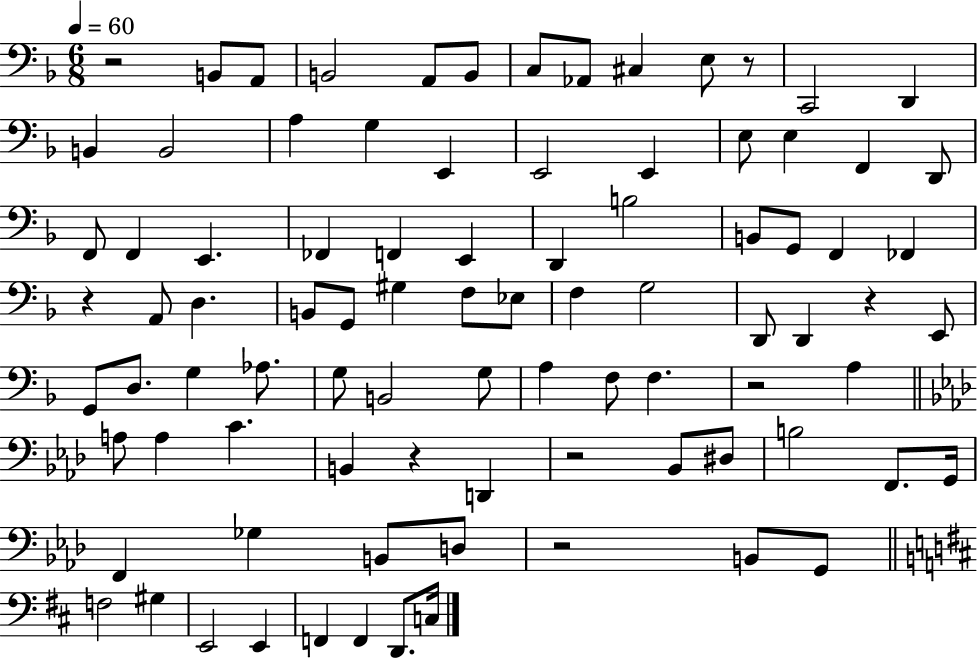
{
  \clef bass
  \numericTimeSignature
  \time 6/8
  \key f \major
  \tempo 4 = 60
  r2 b,8 a,8 | b,2 a,8 b,8 | c8 aes,8 cis4 e8 r8 | c,2 d,4 | \break b,4 b,2 | a4 g4 e,4 | e,2 e,4 | e8 e4 f,4 d,8 | \break f,8 f,4 e,4. | fes,4 f,4 e,4 | d,4 b2 | b,8 g,8 f,4 fes,4 | \break r4 a,8 d4. | b,8 g,8 gis4 f8 ees8 | f4 g2 | d,8 d,4 r4 e,8 | \break g,8 d8. g4 aes8. | g8 b,2 g8 | a4 f8 f4. | r2 a4 | \break \bar "||" \break \key f \minor a8 a4 c'4. | b,4 r4 d,4 | r2 bes,8 dis8 | b2 f,8. g,16 | \break f,4 ges4 b,8 d8 | r2 b,8 g,8 | \bar "||" \break \key d \major f2 gis4 | e,2 e,4 | f,4 f,4 d,8. c16 | \bar "|."
}